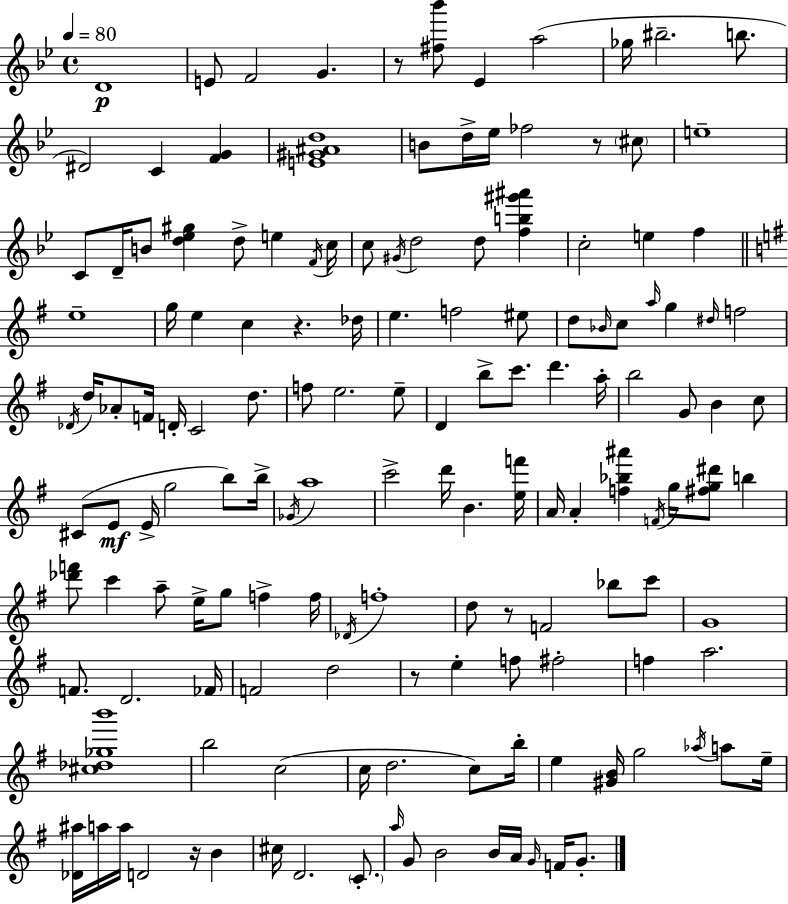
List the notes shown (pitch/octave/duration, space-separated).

D4/w E4/e F4/h G4/q. R/e [F#5,Bb6]/e Eb4/q A5/h Gb5/s B#5/h. B5/e. D#4/h C4/q [F4,G4]/q [E4,G#4,A#4,D5]/w B4/e D5/s Eb5/s Fb5/h R/e C#5/e E5/w C4/e D4/s B4/e [D5,Eb5,G#5]/q D5/e E5/q {F4/s} C5/s C5/e {G#4/s} D5/h D5/e [F5,B5,G#6,A#6]/q C5/h E5/q F5/q E5/w G5/s E5/q C5/q R/q. Db5/s E5/q. F5/h E#5/e D5/e {Bb4/s} C5/e {A5/s} G5/q {D#5/s} F5/h {Db4/s} D5/s Ab4/e F4/s D4/s C4/h D5/e. F5/e E5/h. E5/e D4/q B5/e C6/e. D6/q. A5/s B5/h G4/e B4/q C5/e C#4/e E4/e E4/s G5/h B5/e B5/s {Gb4/s} A5/w C6/h D6/s B4/q. [E5,F6]/s A4/s A4/q [F5,Bb5,A#6]/q {F4/s} G5/s [F#5,G5,D#6]/e B5/q [Db6,F6]/e C6/q A5/e E5/s G5/e F5/q F5/s {Db4/s} F5/w D5/e R/e F4/h Bb5/e C6/e G4/w F4/e. D4/h. Fb4/s F4/h D5/h R/e E5/q F5/e F#5/h F5/q A5/h. [C#5,Db5,Gb5,B6]/w B5/h C5/h C5/s D5/h. C5/e B5/s E5/q [G#4,B4]/s G5/h {Ab5/s} A5/e E5/s [Db4,A#5]/s A5/s A5/s D4/h R/s B4/q C#5/s D4/h. C4/e. {A5/s} G4/e B4/h B4/s A4/s {G4/s} F4/s G4/e.